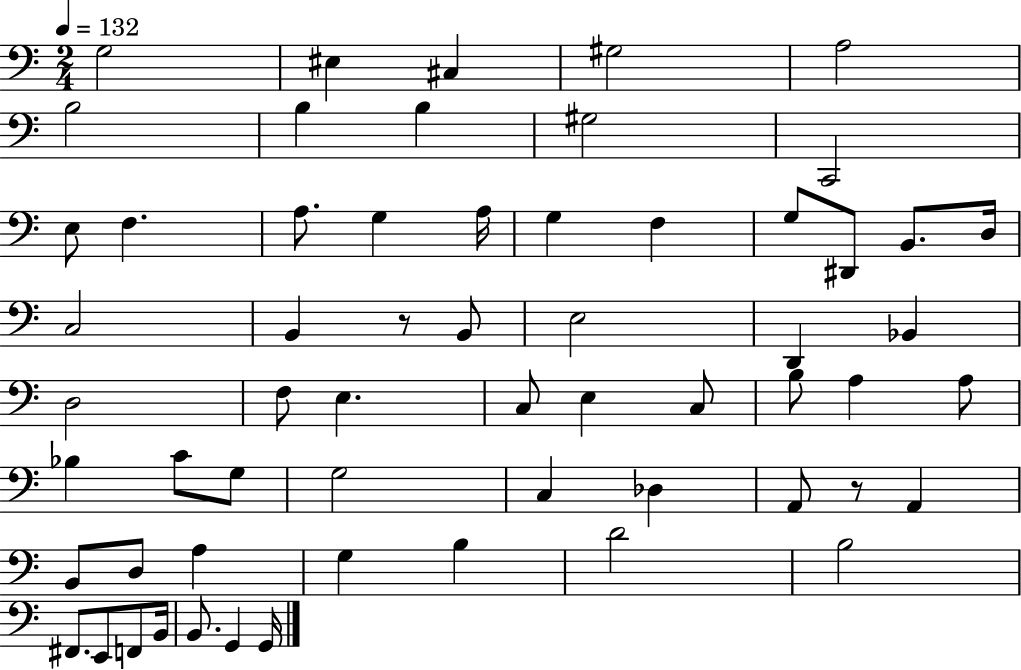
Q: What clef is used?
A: bass